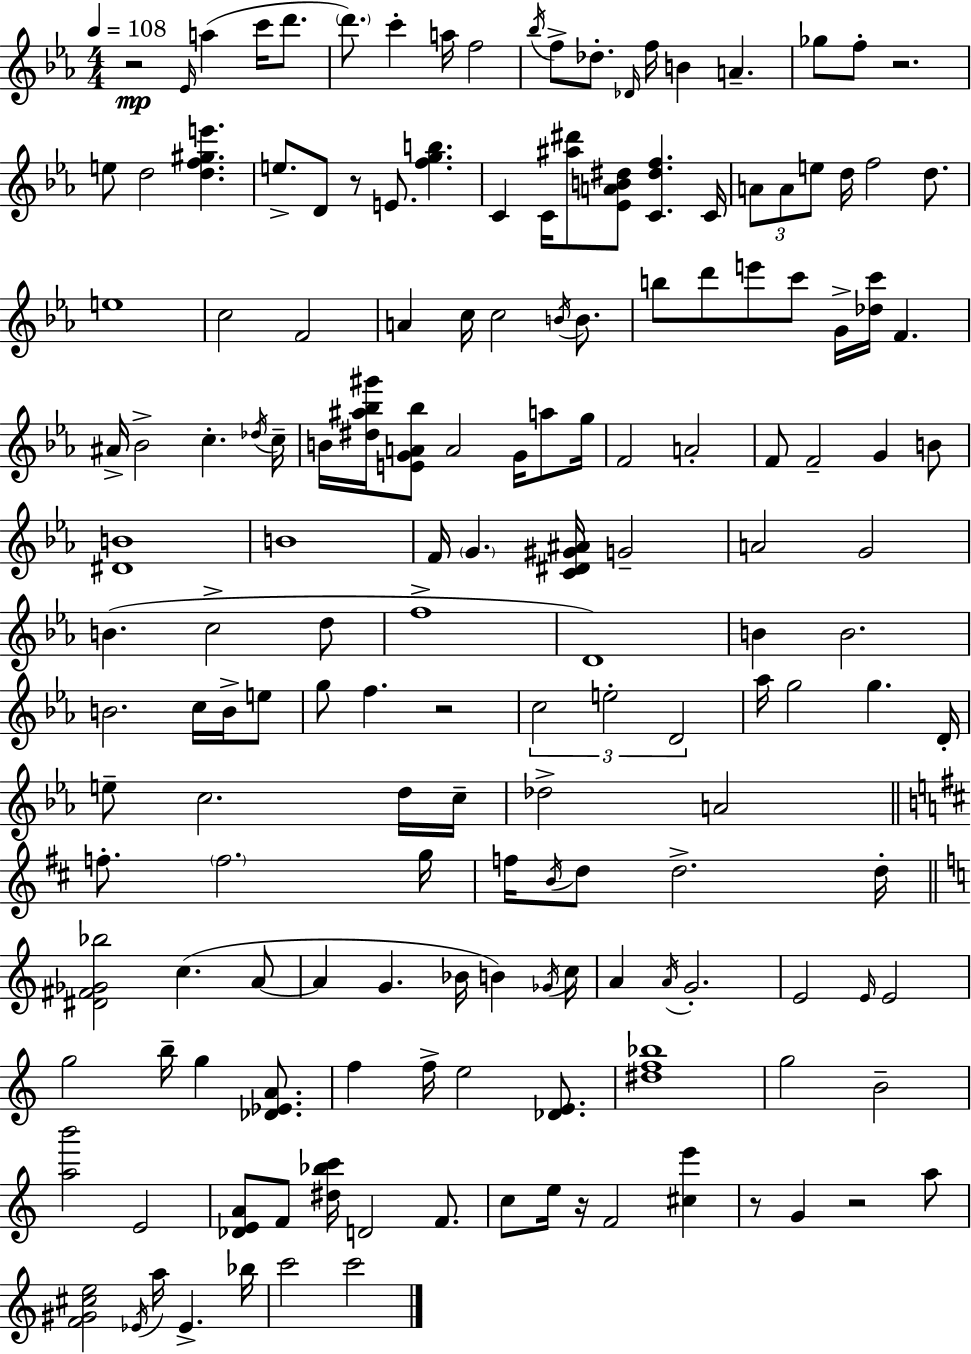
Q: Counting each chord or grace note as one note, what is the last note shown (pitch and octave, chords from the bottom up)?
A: C6